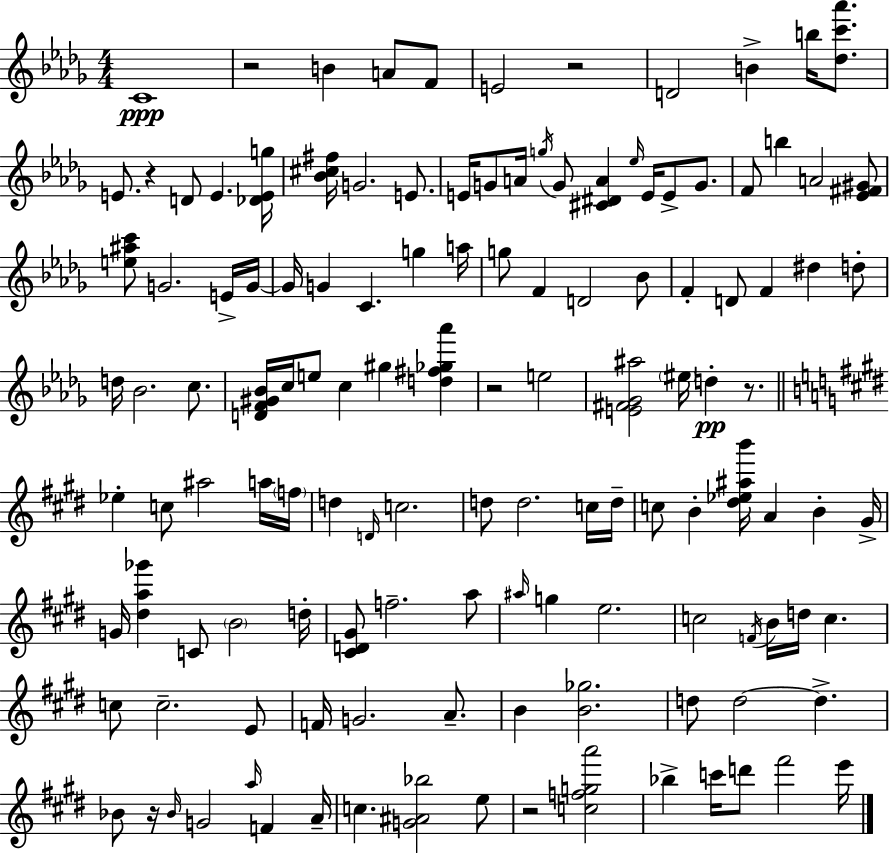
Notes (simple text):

C4/w R/h B4/q A4/e F4/e E4/h R/h D4/h B4/q B5/s [Db5,C6,Ab6]/e. E4/e. R/q D4/e E4/q. [Db4,E4,G5]/s [Bb4,C#5,F#5]/s G4/h. E4/e. E4/s G4/e A4/s {G5/s} G4/e [C#4,D#4,A4]/q {Eb5/s} E4/s E4/e G4/e. F4/e B5/q A4/h [Eb4,F#4,G#4]/e [E5,A#5,C6]/e G4/h. E4/s G4/s G4/s G4/q C4/q. G5/q A5/s G5/e F4/q D4/h Bb4/e F4/q D4/e F4/q D#5/q D5/e D5/s Bb4/h. C5/e. [D4,F4,G#4,Bb4]/s C5/s E5/e C5/q G#5/q [D5,F#5,Gb5,Ab6]/q R/h E5/h [E4,F#4,Gb4,A#5]/h E#5/s D5/q R/e. Eb5/q C5/e A#5/h A5/s F5/s D5/q {D4/s} C5/h. D5/e D5/h. C5/s D5/s C5/e B4/q [D#5,Eb5,A#5,B6]/s A4/q B4/q G#4/s G4/s [D#5,A5,Gb6]/q C4/e B4/h D5/s [C#4,D4,G#4]/e F5/h. A5/e {A#5/s} G5/q E5/h. C5/h {F4/s} B4/s D5/s C5/q. C5/e C5/h. E4/e F4/s G4/h. A4/e. B4/q [B4,Gb5]/h. D5/e D5/h D5/q. Bb4/e R/s {Bb4/s} G4/h {A5/s} F4/q A4/s C5/q. [G4,A#4,Bb5]/h E5/e R/h [C5,F5,G5,A6]/h Bb5/q C6/s D6/e F#6/h E6/s